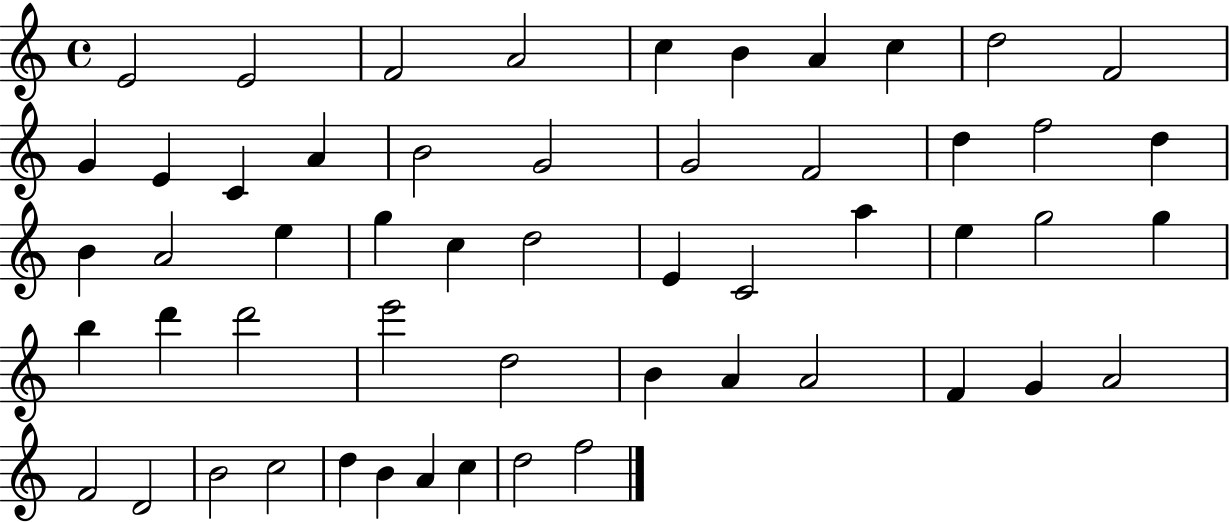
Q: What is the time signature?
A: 4/4